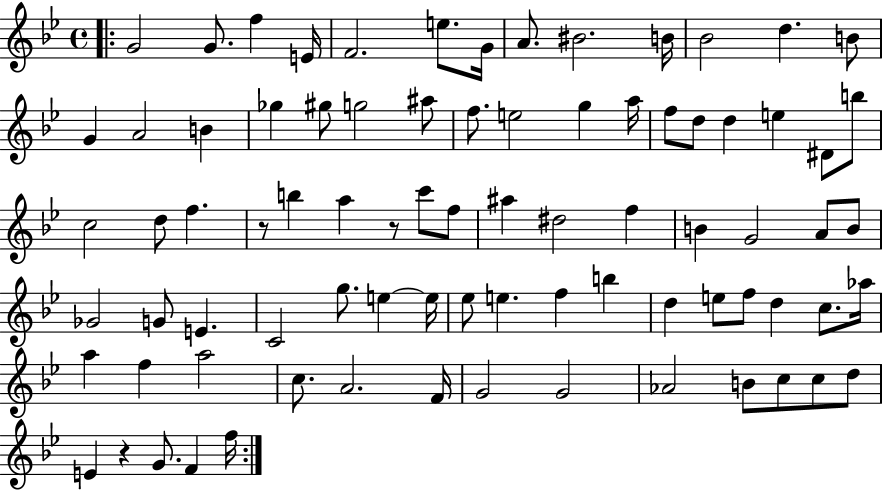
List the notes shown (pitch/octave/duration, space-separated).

G4/h G4/e. F5/q E4/s F4/h. E5/e. G4/s A4/e. B#4/h. B4/s Bb4/h D5/q. B4/e G4/q A4/h B4/q Gb5/q G#5/e G5/h A#5/e F5/e. E5/h G5/q A5/s F5/e D5/e D5/q E5/q D#4/e B5/e C5/h D5/e F5/q. R/e B5/q A5/q R/e C6/e F5/e A#5/q D#5/h F5/q B4/q G4/h A4/e B4/e Gb4/h G4/e E4/q. C4/h G5/e. E5/q E5/s Eb5/e E5/q. F5/q B5/q D5/q E5/e F5/e D5/q C5/e. Ab5/s A5/q F5/q A5/h C5/e. A4/h. F4/s G4/h G4/h Ab4/h B4/e C5/e C5/e D5/e E4/q R/q G4/e. F4/q F5/s